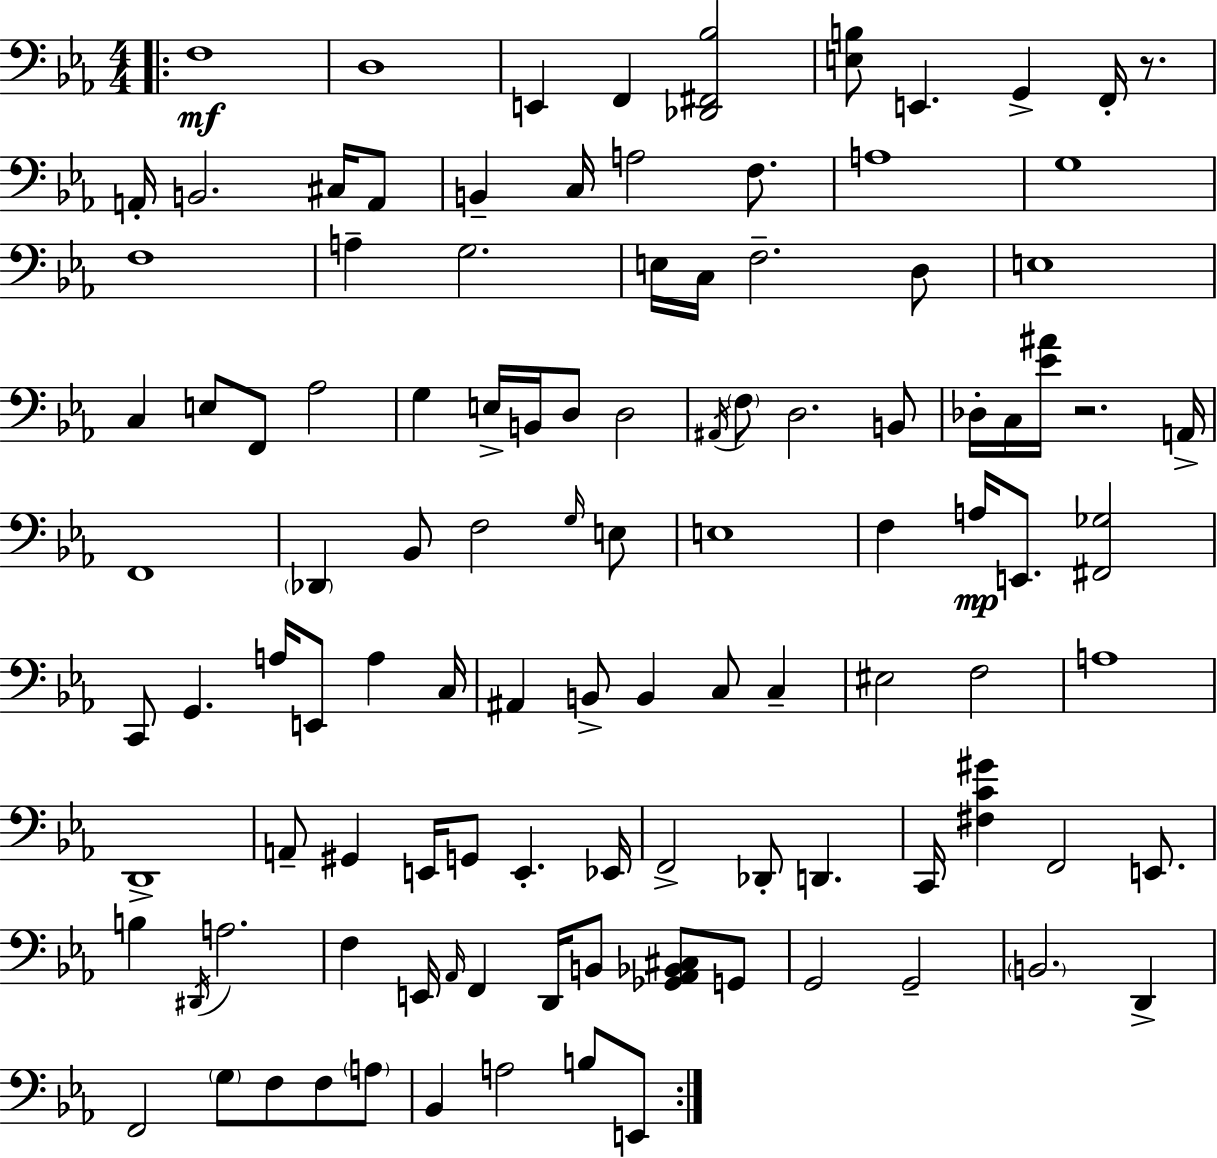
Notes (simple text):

F3/w D3/w E2/q F2/q [Db2,F#2,Bb3]/h [E3,B3]/e E2/q. G2/q F2/s R/e. A2/s B2/h. C#3/s A2/e B2/q C3/s A3/h F3/e. A3/w G3/w F3/w A3/q G3/h. E3/s C3/s F3/h. D3/e E3/w C3/q E3/e F2/e Ab3/h G3/q E3/s B2/s D3/e D3/h {A#2/s} F3/e D3/h. B2/e Db3/s C3/s [Eb4,A#4]/s R/h. A2/s F2/w Db2/q Bb2/e F3/h {G3/s} E3/e E3/w F3/q A3/s E2/e. [F#2,Gb3]/h C2/e G2/q. A3/s E2/e A3/q C3/s A#2/q B2/e B2/q C3/e C3/q E#3/h F3/h A3/w D2/w A2/e G#2/q E2/s G2/e E2/q. Eb2/s F2/h Db2/e D2/q. C2/s [F#3,C4,G#4]/q F2/h E2/e. B3/q {D#2/s} A3/h. F3/q E2/s {Ab2/s} F2/q D2/s B2/e [Gb2,Ab2,Bb2,C#3]/e G2/e G2/h G2/h B2/h. D2/q F2/h G3/e F3/e F3/e A3/e Bb2/q A3/h B3/e E2/e